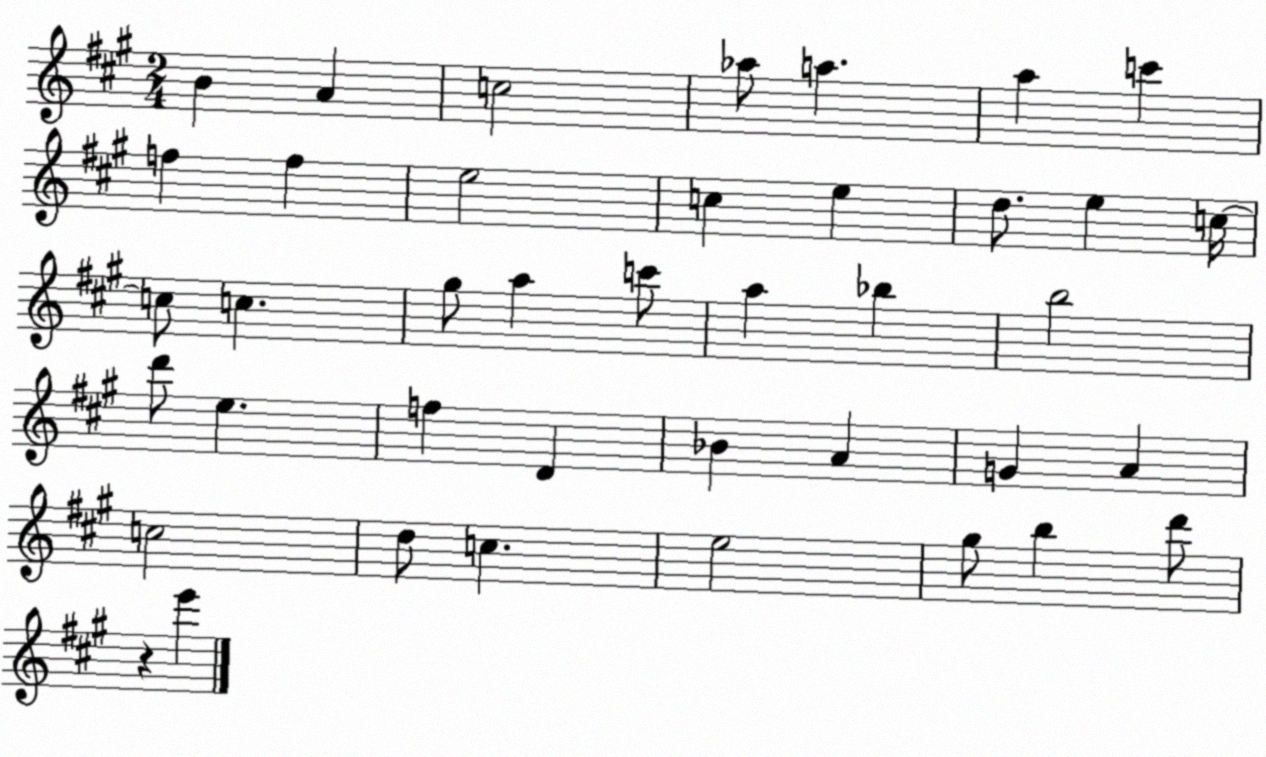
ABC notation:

X:1
T:
M:2/4
L:1/8
K:A
B2 A2 | =c4 | _a =a3 | a2 =c'2 |
=f2 =f2 | e4 | =c2 e2 | d3/2 e2 =c/2- |
=c =c3 | g a2 =c' | a2 _b2 | b4 |
d' e3 | =f2 D2 | _B2 A2 | =G2 A2 |
=c4 | d =c3 | e4 | g b2 d' |
z2 e'2 |]